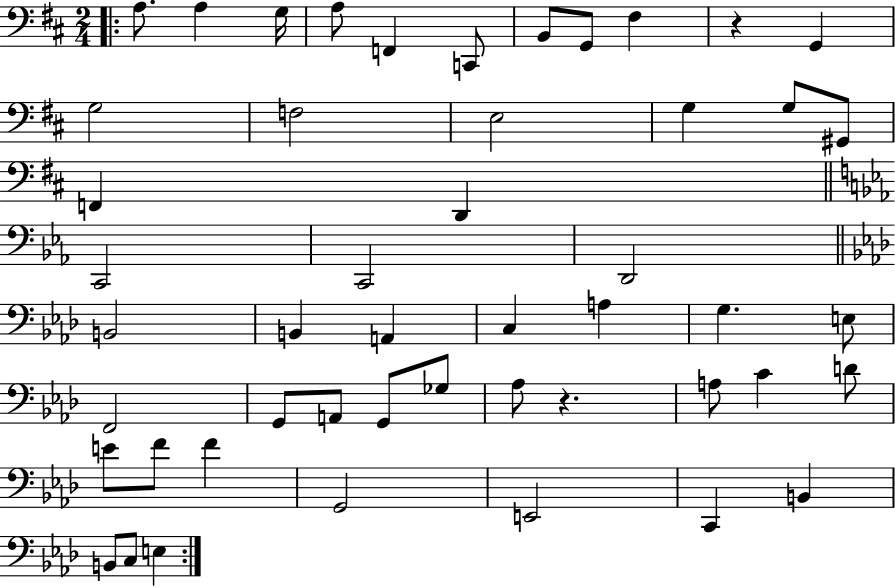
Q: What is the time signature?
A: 2/4